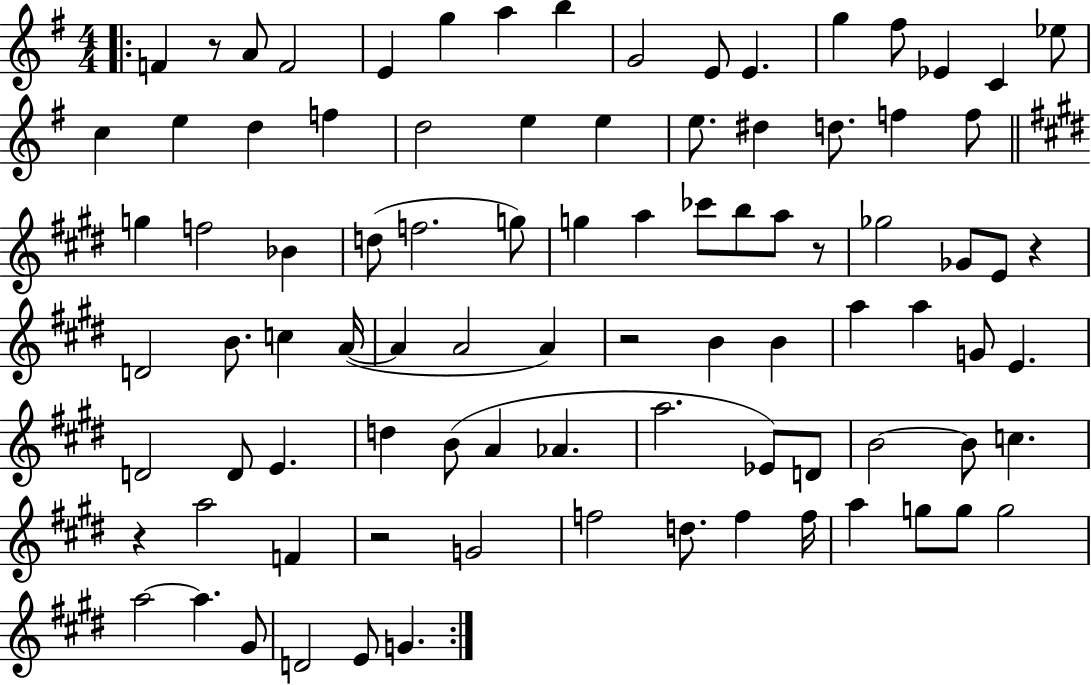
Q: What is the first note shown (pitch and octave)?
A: F4